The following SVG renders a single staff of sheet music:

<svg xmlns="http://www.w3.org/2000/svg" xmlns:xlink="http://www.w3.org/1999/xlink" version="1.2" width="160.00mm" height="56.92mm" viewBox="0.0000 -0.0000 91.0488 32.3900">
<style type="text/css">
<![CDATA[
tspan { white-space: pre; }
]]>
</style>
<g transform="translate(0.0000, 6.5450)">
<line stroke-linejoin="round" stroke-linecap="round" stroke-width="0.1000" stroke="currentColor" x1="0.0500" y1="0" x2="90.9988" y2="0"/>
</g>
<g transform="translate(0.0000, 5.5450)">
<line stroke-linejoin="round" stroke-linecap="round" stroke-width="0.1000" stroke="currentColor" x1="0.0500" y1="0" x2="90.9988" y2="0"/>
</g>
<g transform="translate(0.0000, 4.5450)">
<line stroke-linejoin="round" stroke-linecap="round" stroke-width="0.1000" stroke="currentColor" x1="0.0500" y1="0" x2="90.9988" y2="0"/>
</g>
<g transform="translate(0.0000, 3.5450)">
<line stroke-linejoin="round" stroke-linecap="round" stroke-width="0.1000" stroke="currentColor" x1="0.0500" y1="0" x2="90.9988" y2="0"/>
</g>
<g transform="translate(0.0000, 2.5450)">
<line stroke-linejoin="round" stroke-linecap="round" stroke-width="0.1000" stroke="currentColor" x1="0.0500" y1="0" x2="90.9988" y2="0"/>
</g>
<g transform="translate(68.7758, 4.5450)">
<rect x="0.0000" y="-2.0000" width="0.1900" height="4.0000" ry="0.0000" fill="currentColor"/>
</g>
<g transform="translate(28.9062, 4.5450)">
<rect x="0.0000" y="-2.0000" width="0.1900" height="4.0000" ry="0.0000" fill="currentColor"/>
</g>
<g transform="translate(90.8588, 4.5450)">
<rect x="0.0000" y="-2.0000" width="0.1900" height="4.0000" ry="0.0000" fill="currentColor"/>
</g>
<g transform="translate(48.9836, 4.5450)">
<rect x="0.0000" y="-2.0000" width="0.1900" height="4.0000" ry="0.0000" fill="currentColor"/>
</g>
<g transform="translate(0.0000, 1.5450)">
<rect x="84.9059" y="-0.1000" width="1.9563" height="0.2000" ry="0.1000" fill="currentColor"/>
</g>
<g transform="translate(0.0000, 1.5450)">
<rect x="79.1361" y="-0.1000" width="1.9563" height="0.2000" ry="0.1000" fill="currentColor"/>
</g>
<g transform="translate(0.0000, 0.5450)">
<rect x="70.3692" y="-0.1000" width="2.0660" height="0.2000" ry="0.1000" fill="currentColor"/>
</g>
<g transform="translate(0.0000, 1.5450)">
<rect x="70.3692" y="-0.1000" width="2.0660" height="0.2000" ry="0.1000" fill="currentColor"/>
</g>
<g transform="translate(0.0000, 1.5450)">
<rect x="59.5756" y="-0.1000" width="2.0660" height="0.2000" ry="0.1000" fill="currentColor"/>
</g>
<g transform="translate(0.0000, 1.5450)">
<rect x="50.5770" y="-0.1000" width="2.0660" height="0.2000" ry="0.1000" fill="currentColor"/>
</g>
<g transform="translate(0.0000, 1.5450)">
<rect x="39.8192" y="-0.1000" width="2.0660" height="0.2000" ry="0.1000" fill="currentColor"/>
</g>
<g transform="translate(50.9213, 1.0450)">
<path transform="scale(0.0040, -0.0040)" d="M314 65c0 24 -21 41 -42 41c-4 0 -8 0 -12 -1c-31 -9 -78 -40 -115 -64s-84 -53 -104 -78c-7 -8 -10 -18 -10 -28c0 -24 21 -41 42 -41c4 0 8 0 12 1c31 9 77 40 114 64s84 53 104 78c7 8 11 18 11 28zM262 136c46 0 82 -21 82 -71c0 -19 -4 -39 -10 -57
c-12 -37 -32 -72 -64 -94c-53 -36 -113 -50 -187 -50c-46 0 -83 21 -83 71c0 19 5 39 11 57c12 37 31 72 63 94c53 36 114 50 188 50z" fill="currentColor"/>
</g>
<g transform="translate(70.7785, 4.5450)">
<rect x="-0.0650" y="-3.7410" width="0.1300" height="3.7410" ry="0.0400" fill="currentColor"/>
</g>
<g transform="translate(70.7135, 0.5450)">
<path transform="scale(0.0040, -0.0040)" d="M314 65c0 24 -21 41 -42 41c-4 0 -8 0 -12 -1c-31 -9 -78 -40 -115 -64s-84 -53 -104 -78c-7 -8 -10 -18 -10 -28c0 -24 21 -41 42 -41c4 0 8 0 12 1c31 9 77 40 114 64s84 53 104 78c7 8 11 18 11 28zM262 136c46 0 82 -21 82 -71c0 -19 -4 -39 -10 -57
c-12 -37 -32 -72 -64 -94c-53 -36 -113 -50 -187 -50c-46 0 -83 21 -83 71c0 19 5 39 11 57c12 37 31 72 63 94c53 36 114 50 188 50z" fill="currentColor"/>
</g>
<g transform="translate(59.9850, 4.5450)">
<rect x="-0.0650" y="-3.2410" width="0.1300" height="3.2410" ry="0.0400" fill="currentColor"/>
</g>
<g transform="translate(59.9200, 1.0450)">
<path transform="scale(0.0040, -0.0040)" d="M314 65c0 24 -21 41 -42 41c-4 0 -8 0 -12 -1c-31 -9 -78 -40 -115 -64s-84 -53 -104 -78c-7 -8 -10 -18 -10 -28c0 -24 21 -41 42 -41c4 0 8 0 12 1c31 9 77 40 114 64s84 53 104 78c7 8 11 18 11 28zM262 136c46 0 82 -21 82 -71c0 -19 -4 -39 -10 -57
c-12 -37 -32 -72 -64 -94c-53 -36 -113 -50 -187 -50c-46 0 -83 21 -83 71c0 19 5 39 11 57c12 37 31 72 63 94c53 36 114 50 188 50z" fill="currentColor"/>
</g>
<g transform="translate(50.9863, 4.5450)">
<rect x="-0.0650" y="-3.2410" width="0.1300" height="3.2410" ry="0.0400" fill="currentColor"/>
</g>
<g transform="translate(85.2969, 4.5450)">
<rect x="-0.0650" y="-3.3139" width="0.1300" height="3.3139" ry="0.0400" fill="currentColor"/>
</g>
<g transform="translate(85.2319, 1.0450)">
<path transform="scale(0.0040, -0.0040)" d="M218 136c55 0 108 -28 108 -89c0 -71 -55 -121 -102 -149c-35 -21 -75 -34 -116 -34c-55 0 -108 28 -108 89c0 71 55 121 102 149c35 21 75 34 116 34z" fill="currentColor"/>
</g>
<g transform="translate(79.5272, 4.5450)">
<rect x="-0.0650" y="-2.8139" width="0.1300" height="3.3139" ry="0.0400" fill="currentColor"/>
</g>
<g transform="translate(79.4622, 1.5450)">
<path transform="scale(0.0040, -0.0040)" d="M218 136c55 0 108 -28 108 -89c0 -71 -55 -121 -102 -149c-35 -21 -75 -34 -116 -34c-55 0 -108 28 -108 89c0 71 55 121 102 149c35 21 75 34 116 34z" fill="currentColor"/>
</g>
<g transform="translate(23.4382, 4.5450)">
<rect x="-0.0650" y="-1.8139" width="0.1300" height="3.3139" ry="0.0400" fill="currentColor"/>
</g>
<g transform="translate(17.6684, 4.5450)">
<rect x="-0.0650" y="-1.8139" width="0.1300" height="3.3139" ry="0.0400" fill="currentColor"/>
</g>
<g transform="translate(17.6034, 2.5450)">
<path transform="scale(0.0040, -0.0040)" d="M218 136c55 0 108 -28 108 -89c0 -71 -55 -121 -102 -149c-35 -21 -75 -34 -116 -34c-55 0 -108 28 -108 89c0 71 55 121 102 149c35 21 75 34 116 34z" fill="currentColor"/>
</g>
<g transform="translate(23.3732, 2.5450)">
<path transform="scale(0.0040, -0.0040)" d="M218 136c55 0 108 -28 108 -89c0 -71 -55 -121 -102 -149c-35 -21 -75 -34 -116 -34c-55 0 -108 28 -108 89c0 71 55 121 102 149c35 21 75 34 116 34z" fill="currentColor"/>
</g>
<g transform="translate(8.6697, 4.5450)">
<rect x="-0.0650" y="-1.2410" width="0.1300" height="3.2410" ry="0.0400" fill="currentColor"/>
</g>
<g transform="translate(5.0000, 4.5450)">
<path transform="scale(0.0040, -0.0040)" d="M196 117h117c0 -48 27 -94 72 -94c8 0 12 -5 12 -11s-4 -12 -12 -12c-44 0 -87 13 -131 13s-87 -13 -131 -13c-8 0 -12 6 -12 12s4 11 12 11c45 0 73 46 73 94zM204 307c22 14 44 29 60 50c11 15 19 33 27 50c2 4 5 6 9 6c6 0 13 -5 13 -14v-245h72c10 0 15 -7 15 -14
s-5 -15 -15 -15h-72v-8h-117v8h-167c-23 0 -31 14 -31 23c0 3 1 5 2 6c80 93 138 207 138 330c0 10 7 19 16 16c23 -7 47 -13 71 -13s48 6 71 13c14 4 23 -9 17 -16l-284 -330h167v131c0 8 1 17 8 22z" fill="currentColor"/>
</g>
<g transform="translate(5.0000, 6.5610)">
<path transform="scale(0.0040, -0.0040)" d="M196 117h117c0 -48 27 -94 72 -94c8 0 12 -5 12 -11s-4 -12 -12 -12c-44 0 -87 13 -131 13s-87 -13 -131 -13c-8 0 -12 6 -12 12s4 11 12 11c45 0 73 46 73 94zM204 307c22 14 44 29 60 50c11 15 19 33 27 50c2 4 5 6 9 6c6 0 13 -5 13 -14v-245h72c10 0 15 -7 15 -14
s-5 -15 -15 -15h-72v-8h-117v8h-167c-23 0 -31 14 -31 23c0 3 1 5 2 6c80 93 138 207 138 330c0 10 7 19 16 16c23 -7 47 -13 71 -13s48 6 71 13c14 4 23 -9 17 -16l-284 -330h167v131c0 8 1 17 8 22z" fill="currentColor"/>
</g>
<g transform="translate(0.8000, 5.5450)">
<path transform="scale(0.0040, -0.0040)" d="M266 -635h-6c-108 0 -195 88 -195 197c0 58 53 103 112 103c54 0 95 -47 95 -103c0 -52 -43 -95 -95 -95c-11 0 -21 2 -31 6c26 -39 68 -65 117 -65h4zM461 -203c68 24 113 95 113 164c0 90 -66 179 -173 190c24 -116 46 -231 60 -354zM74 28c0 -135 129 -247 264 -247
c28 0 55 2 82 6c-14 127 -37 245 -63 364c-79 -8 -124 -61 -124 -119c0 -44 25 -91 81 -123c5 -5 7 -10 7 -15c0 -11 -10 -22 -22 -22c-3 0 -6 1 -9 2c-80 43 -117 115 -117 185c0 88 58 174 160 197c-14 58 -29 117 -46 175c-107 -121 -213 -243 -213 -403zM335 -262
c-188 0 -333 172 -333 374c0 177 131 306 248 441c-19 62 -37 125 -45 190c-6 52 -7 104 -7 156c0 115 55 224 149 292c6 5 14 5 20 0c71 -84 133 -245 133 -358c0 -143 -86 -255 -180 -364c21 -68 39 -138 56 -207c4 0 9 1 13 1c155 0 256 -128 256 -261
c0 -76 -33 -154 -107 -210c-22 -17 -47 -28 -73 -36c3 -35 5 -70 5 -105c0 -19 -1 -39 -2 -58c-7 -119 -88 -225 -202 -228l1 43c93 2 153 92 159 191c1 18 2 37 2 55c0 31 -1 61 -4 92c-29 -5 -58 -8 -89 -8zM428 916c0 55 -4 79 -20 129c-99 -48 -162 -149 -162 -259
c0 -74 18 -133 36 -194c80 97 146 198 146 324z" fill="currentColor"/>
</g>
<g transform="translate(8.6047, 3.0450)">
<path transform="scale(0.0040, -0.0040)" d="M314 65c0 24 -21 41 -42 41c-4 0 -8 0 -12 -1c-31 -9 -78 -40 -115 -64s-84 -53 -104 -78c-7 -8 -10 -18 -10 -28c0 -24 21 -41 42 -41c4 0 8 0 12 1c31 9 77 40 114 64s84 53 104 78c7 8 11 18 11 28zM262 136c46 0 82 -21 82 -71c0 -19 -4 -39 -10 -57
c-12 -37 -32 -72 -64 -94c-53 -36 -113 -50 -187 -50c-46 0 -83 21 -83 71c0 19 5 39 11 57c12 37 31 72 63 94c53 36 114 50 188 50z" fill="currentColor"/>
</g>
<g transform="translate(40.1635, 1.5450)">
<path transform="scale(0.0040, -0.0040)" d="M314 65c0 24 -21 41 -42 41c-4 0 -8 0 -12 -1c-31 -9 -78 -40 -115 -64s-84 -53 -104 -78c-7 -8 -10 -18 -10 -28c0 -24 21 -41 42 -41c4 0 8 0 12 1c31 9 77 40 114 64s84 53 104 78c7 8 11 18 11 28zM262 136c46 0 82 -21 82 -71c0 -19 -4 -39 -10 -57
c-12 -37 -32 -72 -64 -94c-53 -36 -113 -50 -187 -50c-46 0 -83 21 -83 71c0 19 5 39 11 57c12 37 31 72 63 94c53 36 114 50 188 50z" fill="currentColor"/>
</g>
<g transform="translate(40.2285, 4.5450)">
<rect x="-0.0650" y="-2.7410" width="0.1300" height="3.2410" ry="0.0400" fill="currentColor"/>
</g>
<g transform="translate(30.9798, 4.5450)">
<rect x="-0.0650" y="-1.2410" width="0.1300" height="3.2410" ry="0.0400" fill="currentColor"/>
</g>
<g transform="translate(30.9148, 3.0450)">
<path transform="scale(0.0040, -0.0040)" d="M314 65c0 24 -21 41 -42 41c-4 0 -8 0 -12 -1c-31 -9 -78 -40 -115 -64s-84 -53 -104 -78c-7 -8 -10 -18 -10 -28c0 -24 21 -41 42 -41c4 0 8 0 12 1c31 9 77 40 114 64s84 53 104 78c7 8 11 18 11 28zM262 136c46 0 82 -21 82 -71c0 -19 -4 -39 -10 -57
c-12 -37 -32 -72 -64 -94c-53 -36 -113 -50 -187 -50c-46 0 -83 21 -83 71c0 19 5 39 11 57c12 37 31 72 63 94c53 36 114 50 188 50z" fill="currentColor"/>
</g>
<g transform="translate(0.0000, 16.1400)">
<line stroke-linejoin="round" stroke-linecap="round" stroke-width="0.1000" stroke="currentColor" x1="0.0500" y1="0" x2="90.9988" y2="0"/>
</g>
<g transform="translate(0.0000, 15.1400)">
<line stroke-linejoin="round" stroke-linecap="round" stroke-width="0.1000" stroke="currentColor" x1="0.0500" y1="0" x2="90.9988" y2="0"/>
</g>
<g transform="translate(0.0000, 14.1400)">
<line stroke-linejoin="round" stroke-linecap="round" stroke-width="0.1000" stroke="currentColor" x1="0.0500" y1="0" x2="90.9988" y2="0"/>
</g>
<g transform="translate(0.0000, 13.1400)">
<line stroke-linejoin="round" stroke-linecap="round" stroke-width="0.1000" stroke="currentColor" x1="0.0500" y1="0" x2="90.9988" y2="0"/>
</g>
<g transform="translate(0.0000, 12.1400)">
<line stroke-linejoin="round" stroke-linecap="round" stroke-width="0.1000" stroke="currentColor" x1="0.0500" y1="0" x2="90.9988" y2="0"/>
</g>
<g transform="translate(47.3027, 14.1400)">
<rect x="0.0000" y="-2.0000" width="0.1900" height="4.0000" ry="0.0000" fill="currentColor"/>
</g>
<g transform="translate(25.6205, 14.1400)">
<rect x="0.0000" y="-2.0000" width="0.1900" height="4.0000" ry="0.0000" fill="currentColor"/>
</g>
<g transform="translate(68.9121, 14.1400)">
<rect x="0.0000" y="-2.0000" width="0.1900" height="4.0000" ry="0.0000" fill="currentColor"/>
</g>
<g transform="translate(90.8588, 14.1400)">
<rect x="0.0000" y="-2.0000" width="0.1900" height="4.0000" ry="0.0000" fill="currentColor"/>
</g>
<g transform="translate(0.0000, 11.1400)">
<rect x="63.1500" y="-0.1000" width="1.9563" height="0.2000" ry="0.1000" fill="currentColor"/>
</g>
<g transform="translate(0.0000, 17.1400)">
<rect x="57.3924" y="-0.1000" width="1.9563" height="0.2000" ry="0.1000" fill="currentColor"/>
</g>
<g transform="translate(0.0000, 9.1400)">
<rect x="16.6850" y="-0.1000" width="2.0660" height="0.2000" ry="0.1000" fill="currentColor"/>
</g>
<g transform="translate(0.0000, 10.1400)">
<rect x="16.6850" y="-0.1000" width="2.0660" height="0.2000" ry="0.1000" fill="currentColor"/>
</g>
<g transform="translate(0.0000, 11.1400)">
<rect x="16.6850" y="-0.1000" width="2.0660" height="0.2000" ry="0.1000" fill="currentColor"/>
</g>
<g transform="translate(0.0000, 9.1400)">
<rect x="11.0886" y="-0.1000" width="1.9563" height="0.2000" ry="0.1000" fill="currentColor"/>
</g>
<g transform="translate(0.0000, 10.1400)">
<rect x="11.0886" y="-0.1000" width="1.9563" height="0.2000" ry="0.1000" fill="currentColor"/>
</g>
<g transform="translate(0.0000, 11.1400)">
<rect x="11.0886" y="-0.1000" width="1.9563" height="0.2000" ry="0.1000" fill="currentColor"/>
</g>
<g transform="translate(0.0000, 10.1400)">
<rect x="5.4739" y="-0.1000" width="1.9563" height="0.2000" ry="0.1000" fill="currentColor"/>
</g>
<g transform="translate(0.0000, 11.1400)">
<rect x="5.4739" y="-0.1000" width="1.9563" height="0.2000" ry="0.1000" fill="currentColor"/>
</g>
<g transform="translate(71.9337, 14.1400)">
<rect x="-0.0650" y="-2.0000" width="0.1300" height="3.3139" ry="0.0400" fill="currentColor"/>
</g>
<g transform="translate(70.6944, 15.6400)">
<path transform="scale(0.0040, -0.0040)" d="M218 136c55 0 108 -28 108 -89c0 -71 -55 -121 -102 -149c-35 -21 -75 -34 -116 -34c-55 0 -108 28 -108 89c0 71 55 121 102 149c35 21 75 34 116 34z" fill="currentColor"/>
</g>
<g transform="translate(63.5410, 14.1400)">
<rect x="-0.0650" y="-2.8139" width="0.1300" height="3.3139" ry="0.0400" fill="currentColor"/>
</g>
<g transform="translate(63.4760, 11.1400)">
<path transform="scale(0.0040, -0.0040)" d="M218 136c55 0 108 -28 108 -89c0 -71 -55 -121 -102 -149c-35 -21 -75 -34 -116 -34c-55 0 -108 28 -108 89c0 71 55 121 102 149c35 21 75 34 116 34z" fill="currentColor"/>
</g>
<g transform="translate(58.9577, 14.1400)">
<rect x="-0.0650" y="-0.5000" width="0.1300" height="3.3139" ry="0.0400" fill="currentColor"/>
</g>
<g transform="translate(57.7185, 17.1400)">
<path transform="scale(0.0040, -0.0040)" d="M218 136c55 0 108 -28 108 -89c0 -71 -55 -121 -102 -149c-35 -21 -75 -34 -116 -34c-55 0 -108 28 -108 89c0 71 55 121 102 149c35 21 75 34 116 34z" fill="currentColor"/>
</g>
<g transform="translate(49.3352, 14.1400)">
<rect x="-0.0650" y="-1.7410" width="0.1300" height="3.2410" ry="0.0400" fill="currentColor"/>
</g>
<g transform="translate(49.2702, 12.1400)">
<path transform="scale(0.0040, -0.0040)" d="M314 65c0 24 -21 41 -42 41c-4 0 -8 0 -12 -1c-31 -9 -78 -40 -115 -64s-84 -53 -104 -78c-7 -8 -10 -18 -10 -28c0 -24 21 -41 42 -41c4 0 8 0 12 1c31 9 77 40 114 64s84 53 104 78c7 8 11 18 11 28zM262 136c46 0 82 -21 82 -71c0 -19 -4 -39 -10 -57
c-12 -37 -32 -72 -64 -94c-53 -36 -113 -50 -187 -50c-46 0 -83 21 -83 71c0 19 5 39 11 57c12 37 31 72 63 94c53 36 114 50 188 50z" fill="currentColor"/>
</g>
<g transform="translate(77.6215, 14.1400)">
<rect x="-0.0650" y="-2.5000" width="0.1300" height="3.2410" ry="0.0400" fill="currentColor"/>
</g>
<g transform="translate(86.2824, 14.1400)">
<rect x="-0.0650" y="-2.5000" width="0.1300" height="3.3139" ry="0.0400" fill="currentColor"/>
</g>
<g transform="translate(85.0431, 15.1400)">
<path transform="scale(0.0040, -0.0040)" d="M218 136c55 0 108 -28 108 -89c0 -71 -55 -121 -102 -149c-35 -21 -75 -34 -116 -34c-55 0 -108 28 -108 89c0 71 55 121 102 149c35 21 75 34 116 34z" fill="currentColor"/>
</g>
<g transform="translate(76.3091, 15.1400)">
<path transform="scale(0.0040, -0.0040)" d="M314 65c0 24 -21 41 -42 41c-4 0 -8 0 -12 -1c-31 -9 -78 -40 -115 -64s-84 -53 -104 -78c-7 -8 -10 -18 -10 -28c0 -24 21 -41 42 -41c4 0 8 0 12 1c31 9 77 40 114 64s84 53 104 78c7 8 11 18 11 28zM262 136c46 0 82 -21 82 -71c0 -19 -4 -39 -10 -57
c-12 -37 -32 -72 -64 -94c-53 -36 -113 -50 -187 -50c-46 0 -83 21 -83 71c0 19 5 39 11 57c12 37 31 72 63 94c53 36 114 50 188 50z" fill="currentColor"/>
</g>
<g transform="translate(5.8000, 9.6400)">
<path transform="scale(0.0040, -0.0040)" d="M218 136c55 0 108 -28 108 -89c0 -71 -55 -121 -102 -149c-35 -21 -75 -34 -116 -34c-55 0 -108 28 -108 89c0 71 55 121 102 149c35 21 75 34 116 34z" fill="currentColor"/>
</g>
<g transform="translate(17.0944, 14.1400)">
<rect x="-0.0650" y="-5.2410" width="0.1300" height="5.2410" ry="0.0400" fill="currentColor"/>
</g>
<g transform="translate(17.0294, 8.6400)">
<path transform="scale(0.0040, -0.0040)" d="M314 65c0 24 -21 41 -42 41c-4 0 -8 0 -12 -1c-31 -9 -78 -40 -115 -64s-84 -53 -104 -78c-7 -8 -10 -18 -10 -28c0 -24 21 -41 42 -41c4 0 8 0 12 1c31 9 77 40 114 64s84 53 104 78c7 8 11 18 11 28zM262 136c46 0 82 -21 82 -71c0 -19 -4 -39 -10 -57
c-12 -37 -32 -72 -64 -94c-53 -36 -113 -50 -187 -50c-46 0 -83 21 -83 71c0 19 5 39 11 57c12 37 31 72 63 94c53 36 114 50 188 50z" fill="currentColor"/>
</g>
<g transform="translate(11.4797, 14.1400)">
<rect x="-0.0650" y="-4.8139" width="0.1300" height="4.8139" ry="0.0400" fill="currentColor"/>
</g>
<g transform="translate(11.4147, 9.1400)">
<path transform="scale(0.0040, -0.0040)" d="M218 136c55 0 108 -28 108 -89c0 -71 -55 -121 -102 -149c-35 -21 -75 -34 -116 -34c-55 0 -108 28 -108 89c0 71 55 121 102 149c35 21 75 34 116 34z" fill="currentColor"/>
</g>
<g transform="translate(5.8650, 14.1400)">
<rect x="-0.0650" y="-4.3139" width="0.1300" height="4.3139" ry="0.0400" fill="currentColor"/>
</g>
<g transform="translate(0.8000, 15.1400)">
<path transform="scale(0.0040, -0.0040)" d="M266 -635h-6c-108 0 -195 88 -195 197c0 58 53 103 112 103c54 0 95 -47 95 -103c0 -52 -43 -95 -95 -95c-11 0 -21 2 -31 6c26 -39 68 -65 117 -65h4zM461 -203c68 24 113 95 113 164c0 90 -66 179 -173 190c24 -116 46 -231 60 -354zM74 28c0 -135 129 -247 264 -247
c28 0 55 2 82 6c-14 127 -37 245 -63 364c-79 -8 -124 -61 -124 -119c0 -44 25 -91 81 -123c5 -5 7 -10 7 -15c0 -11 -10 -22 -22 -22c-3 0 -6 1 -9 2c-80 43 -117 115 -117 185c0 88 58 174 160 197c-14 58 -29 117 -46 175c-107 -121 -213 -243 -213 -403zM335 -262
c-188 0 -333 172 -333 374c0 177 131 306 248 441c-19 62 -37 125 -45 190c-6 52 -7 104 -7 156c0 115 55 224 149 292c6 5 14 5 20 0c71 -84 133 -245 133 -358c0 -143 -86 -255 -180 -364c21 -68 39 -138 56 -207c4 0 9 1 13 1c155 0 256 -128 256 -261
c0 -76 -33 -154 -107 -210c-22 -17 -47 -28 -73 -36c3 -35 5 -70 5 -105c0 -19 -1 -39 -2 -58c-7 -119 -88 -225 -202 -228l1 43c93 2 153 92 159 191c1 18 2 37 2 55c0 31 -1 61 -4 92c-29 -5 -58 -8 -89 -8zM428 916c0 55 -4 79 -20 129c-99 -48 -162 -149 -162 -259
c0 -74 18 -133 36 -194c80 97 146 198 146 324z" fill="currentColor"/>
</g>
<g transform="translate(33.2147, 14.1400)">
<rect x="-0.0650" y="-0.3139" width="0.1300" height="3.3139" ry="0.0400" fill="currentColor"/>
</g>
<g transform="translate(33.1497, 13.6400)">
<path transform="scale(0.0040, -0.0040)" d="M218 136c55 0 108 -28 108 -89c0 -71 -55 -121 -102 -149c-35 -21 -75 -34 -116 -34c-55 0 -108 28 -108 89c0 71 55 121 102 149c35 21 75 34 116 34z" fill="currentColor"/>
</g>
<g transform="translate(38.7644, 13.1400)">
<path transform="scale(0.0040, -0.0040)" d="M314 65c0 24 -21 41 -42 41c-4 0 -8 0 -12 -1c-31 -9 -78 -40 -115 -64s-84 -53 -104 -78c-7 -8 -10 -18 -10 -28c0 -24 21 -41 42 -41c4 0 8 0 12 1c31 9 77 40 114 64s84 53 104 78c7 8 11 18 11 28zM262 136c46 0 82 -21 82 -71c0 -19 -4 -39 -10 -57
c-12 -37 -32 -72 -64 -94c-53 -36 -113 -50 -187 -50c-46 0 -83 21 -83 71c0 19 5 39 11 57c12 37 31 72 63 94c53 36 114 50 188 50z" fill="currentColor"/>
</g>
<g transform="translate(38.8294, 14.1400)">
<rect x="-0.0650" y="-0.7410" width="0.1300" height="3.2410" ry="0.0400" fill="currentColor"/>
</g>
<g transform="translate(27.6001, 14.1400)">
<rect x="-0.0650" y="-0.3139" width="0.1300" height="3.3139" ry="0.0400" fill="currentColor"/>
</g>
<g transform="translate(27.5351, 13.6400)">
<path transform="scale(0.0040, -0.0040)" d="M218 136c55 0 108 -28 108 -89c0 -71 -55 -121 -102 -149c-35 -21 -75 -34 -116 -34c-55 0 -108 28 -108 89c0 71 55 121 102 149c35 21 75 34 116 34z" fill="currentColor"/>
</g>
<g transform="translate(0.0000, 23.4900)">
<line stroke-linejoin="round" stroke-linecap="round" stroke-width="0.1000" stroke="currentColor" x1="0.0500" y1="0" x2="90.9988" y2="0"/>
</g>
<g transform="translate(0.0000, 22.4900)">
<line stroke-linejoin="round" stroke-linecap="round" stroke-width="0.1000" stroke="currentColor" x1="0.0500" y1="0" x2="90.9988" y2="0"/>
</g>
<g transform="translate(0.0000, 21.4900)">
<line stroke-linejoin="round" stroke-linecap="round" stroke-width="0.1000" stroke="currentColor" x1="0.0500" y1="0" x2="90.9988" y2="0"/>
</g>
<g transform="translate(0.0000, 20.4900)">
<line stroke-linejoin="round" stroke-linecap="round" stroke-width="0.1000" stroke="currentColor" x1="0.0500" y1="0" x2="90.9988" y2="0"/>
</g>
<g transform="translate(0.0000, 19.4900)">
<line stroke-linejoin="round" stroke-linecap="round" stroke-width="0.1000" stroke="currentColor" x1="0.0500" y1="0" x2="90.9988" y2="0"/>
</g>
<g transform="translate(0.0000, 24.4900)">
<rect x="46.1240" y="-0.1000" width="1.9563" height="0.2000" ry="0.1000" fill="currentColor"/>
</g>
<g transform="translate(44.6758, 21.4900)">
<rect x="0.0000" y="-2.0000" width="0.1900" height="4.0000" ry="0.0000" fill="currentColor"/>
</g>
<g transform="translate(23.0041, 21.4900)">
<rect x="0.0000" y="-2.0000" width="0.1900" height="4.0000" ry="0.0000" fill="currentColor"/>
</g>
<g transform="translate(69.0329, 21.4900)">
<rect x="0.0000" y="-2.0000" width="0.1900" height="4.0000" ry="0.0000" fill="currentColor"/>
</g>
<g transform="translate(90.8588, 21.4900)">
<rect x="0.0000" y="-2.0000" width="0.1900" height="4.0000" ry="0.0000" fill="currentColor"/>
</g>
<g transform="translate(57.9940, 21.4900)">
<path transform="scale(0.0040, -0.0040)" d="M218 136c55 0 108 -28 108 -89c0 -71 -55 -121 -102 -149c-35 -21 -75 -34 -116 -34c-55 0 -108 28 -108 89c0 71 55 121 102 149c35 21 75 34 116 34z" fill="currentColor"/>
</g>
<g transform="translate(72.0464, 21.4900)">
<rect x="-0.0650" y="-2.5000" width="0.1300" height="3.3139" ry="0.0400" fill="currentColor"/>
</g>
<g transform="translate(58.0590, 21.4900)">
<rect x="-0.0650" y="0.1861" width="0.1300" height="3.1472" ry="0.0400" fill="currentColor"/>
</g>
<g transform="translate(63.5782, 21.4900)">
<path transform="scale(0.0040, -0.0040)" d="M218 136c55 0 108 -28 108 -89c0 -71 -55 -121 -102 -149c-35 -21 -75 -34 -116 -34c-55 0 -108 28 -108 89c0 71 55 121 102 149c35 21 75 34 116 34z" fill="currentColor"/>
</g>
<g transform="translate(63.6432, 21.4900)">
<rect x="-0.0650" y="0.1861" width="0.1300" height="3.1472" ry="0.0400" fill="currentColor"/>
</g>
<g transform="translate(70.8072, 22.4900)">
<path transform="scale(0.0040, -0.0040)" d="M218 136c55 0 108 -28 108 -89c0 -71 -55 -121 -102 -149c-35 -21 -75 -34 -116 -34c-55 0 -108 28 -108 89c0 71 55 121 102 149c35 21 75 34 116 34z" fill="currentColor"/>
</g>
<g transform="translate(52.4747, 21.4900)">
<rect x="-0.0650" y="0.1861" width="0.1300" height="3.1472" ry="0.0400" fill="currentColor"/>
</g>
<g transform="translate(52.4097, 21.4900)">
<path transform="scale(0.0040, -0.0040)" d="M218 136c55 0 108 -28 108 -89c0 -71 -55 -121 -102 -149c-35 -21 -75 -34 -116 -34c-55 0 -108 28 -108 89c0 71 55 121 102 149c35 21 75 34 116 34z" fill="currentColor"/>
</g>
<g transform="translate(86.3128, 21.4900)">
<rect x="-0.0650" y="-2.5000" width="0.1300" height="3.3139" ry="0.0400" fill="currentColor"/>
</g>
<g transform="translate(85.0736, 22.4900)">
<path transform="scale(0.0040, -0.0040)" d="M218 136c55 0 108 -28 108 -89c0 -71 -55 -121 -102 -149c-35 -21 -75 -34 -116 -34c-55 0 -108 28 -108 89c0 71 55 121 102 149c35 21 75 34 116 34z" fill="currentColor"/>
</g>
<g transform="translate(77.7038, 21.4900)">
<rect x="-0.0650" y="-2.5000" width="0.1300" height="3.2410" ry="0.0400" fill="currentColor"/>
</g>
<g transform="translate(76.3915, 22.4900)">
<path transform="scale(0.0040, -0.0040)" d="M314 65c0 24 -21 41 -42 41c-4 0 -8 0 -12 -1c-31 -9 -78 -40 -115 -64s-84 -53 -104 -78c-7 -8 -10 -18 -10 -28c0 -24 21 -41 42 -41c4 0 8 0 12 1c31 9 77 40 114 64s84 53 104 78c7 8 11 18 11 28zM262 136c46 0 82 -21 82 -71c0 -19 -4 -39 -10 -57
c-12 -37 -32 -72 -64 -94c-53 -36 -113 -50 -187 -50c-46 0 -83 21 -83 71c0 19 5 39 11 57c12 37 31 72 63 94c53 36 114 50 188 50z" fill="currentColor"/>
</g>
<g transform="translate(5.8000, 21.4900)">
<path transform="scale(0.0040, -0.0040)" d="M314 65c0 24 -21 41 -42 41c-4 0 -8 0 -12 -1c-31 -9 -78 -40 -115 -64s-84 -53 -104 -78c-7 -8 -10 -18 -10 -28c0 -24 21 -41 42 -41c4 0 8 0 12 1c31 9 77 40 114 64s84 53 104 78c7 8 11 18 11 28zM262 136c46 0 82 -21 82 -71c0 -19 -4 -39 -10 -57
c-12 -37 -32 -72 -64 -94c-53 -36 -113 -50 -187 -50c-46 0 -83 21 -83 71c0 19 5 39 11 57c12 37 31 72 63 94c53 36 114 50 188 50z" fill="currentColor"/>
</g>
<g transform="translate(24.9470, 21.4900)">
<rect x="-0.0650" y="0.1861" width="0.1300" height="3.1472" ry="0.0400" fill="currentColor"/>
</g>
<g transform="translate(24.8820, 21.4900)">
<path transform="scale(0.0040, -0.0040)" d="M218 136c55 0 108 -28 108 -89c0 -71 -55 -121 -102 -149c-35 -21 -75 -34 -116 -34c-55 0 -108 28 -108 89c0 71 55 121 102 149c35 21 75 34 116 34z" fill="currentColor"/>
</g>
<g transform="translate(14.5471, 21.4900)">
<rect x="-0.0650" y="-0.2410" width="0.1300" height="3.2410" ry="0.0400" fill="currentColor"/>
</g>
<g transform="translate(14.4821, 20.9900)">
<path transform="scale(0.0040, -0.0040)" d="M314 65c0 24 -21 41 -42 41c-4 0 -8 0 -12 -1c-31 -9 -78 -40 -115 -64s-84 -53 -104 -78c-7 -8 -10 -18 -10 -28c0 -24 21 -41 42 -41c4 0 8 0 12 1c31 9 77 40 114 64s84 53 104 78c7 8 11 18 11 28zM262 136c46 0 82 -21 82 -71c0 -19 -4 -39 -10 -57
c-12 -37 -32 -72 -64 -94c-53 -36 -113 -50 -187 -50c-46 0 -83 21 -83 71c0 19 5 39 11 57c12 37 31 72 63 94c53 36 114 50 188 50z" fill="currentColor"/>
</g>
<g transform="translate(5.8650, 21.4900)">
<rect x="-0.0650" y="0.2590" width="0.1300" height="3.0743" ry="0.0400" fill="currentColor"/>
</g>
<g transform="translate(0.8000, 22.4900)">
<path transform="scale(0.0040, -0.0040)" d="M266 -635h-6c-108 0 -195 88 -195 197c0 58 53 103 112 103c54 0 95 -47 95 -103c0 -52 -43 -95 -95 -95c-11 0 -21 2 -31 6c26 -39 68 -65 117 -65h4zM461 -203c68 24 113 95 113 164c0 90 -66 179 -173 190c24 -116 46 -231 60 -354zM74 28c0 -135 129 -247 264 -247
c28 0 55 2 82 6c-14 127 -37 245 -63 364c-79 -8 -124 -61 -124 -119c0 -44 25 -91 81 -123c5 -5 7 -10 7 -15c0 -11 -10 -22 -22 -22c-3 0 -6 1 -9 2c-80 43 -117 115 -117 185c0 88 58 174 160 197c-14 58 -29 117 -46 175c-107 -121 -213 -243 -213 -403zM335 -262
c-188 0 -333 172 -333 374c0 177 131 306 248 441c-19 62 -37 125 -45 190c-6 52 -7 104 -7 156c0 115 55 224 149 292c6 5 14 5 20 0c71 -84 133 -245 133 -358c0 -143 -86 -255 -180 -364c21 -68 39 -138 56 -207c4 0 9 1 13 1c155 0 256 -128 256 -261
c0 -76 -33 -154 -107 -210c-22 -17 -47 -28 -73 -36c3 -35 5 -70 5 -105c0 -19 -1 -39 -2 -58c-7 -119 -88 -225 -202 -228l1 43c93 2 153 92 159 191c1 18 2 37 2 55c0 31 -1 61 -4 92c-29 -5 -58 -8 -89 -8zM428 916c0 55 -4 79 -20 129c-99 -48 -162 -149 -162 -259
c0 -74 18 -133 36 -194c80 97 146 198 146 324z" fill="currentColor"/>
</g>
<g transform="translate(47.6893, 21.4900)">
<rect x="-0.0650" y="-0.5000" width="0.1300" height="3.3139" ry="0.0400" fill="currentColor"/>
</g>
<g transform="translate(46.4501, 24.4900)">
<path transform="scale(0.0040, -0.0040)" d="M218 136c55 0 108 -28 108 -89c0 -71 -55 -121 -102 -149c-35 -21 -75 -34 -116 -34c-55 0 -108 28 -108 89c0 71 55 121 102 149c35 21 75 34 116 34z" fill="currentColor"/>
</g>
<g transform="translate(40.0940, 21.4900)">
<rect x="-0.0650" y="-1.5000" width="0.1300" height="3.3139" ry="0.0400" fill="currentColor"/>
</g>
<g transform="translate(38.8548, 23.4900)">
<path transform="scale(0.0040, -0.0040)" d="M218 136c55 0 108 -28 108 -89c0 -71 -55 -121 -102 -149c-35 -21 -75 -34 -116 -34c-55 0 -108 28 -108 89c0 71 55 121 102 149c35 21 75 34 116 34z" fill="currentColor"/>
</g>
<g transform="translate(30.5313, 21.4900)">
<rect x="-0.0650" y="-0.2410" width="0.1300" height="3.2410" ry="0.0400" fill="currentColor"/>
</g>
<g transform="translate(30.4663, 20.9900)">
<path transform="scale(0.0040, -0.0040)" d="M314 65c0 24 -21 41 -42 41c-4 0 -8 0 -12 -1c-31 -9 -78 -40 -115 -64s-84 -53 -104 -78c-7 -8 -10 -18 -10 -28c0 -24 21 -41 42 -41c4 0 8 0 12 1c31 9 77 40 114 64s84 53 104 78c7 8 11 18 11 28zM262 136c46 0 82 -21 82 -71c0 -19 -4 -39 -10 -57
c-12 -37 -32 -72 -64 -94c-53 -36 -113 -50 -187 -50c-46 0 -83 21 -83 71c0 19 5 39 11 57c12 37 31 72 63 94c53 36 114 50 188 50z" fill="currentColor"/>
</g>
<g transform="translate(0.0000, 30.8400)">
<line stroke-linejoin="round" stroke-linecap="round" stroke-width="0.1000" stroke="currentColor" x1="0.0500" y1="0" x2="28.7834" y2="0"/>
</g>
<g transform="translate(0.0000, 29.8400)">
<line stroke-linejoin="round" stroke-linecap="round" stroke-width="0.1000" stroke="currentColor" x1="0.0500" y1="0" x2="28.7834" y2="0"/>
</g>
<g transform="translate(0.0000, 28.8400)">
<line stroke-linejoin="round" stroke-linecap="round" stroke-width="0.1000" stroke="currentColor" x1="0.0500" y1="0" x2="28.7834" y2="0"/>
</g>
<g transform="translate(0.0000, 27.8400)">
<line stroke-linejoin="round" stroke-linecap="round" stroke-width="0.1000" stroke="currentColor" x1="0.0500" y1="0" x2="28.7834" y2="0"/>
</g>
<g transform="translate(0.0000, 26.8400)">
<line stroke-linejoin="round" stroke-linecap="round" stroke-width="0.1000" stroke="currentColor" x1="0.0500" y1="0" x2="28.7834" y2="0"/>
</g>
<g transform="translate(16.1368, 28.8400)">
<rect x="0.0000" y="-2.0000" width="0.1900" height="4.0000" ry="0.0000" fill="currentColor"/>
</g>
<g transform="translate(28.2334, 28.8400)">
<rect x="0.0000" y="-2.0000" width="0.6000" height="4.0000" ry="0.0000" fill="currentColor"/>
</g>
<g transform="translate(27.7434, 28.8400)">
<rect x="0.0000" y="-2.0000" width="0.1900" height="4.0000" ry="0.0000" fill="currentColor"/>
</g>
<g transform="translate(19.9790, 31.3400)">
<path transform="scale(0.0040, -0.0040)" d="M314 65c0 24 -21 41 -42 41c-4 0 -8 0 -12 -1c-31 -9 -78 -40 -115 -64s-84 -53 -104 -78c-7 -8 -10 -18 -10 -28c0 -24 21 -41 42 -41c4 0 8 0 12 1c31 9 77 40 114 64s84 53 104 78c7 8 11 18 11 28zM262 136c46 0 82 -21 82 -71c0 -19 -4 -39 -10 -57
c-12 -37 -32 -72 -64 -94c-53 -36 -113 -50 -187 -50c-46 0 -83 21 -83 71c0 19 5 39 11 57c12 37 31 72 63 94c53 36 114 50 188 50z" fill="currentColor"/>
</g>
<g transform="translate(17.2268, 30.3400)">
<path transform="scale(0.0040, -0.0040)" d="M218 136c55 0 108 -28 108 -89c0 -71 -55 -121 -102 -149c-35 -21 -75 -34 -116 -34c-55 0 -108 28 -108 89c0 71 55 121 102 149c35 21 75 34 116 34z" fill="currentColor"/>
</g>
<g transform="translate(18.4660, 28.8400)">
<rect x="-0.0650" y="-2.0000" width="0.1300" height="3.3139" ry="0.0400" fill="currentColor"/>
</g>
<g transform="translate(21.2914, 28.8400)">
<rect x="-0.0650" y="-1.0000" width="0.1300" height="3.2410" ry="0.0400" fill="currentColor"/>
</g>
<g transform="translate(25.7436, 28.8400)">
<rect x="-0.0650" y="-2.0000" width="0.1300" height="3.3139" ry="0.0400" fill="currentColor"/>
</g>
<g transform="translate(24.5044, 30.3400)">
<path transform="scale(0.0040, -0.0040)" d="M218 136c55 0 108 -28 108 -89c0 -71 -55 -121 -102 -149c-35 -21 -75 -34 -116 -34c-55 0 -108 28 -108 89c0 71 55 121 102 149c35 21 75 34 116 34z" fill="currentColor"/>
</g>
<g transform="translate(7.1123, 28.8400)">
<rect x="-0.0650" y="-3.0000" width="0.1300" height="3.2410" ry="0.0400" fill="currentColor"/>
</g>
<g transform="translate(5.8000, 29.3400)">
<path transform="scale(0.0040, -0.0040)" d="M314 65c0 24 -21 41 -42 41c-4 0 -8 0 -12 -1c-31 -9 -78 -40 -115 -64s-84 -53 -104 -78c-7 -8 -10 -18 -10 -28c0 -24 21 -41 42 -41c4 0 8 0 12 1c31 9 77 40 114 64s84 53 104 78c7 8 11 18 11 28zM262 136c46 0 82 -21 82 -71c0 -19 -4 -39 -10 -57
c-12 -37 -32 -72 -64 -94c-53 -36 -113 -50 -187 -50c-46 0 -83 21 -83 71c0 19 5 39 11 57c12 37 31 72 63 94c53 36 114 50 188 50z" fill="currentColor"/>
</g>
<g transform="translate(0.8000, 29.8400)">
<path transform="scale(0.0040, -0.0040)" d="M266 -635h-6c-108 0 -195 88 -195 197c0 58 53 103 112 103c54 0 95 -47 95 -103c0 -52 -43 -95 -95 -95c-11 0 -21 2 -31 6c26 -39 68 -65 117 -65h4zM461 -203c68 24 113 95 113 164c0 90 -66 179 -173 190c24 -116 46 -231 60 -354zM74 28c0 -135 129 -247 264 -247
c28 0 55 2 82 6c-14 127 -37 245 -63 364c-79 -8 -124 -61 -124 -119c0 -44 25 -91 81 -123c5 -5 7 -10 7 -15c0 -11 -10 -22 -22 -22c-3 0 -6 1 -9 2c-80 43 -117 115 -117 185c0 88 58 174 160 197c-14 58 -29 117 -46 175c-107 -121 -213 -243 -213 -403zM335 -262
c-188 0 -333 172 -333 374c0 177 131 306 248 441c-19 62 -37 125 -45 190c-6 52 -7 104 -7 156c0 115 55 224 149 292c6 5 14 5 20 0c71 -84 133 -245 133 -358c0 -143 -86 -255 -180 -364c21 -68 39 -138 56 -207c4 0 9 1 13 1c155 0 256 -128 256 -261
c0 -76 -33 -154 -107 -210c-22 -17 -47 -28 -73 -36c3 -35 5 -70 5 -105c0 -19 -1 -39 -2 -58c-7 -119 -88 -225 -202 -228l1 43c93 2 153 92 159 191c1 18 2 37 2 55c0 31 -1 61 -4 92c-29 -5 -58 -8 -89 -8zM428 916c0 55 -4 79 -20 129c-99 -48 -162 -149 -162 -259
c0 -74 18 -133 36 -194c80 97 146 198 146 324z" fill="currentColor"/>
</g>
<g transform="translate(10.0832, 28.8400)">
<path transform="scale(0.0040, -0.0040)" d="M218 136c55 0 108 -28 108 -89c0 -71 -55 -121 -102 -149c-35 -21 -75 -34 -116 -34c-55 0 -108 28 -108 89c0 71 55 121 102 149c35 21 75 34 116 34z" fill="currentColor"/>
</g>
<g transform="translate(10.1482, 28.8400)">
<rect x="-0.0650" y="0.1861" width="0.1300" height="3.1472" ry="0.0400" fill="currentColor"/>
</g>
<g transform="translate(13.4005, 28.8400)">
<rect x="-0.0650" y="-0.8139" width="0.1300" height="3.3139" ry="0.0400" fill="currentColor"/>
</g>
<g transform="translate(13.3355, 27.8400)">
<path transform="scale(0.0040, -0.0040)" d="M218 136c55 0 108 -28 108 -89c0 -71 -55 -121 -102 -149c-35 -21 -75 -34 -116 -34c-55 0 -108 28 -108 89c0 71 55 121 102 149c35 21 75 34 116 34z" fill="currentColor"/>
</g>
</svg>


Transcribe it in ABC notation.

X:1
T:
M:4/4
L:1/8
K:C
e4 f2 f2 | e4 a4 | b4 b4 | c'4 a2 b2 |
d'2 e'2 f'4 | c2 c2 d4 | f4 C2 a2 | F2 G4 G2 |
B4 c4 | B2 c4 E2 | C2 B2 B2 B2 | G2 G4 G2 |
A4 B2 d2 | F2 D4 F2 |]